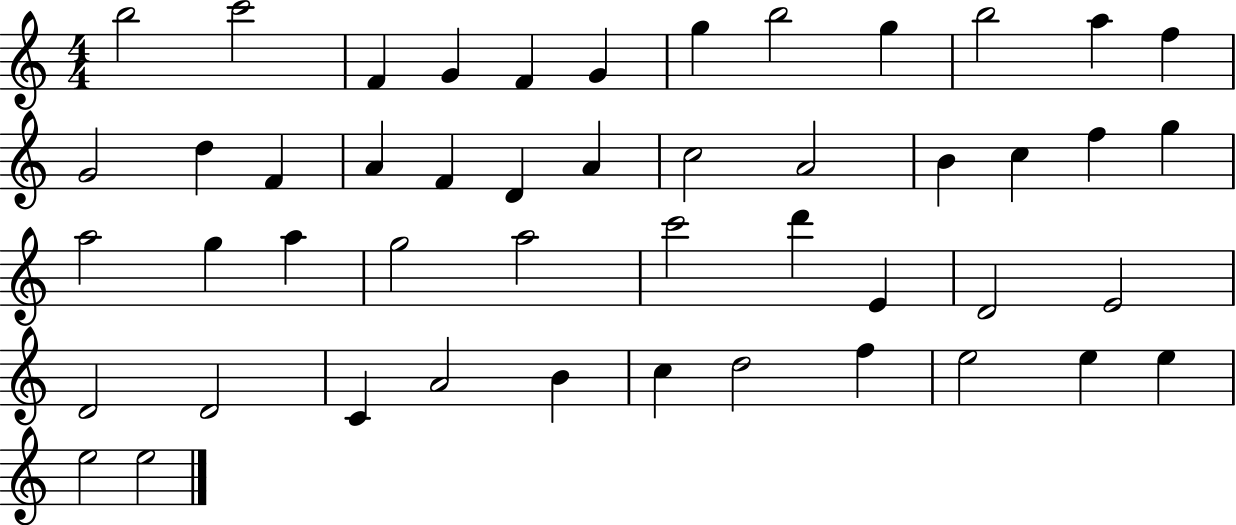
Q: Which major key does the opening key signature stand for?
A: C major